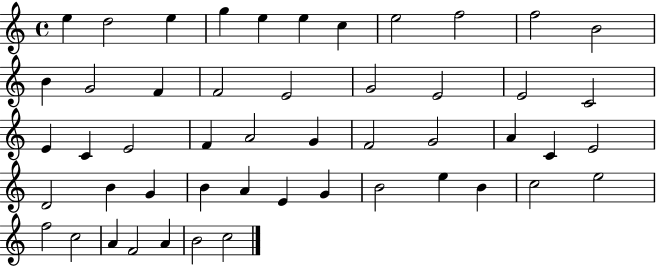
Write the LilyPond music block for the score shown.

{
  \clef treble
  \time 4/4
  \defaultTimeSignature
  \key c \major
  e''4 d''2 e''4 | g''4 e''4 e''4 c''4 | e''2 f''2 | f''2 b'2 | \break b'4 g'2 f'4 | f'2 e'2 | g'2 e'2 | e'2 c'2 | \break e'4 c'4 e'2 | f'4 a'2 g'4 | f'2 g'2 | a'4 c'4 e'2 | \break d'2 b'4 g'4 | b'4 a'4 e'4 g'4 | b'2 e''4 b'4 | c''2 e''2 | \break f''2 c''2 | a'4 f'2 a'4 | b'2 c''2 | \bar "|."
}